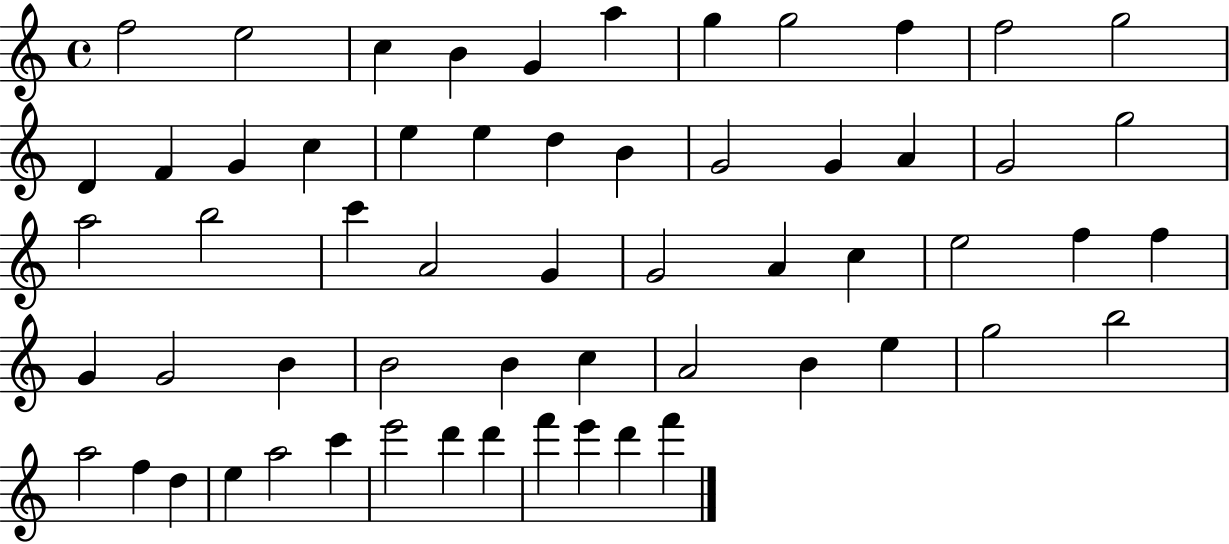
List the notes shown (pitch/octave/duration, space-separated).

F5/h E5/h C5/q B4/q G4/q A5/q G5/q G5/h F5/q F5/h G5/h D4/q F4/q G4/q C5/q E5/q E5/q D5/q B4/q G4/h G4/q A4/q G4/h G5/h A5/h B5/h C6/q A4/h G4/q G4/h A4/q C5/q E5/h F5/q F5/q G4/q G4/h B4/q B4/h B4/q C5/q A4/h B4/q E5/q G5/h B5/h A5/h F5/q D5/q E5/q A5/h C6/q E6/h D6/q D6/q F6/q E6/q D6/q F6/q